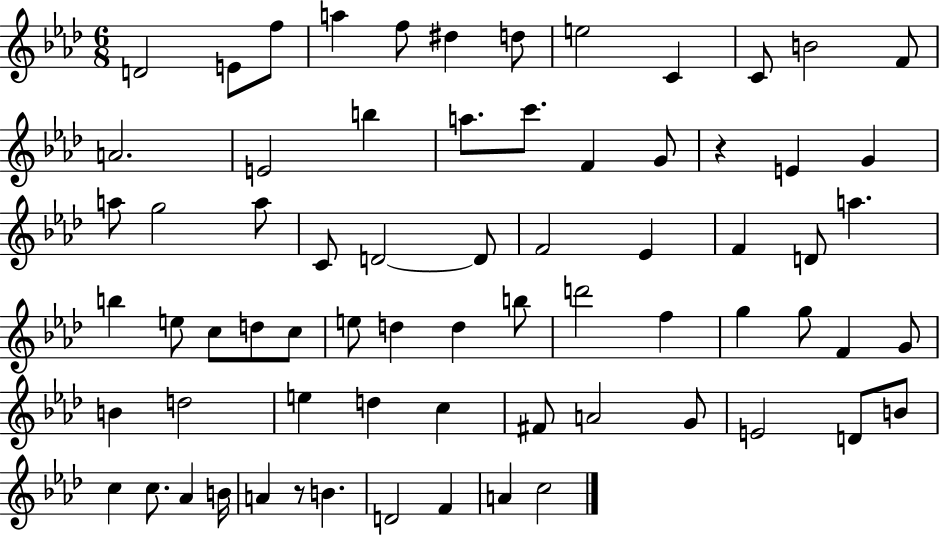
{
  \clef treble
  \numericTimeSignature
  \time 6/8
  \key aes \major
  d'2 e'8 f''8 | a''4 f''8 dis''4 d''8 | e''2 c'4 | c'8 b'2 f'8 | \break a'2. | e'2 b''4 | a''8. c'''8. f'4 g'8 | r4 e'4 g'4 | \break a''8 g''2 a''8 | c'8 d'2~ d'8 | f'2 ees'4 | f'4 d'8 a''4. | \break b''4 e''8 c''8 d''8 c''8 | e''8 d''4 d''4 b''8 | d'''2 f''4 | g''4 g''8 f'4 g'8 | \break b'4 d''2 | e''4 d''4 c''4 | fis'8 a'2 g'8 | e'2 d'8 b'8 | \break c''4 c''8. aes'4 b'16 | a'4 r8 b'4. | d'2 f'4 | a'4 c''2 | \break \bar "|."
}